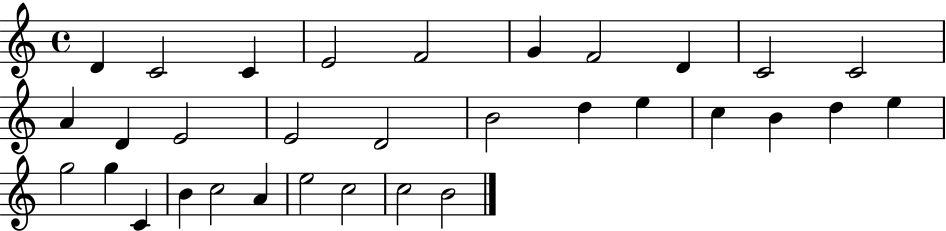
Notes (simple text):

D4/q C4/h C4/q E4/h F4/h G4/q F4/h D4/q C4/h C4/h A4/q D4/q E4/h E4/h D4/h B4/h D5/q E5/q C5/q B4/q D5/q E5/q G5/h G5/q C4/q B4/q C5/h A4/q E5/h C5/h C5/h B4/h